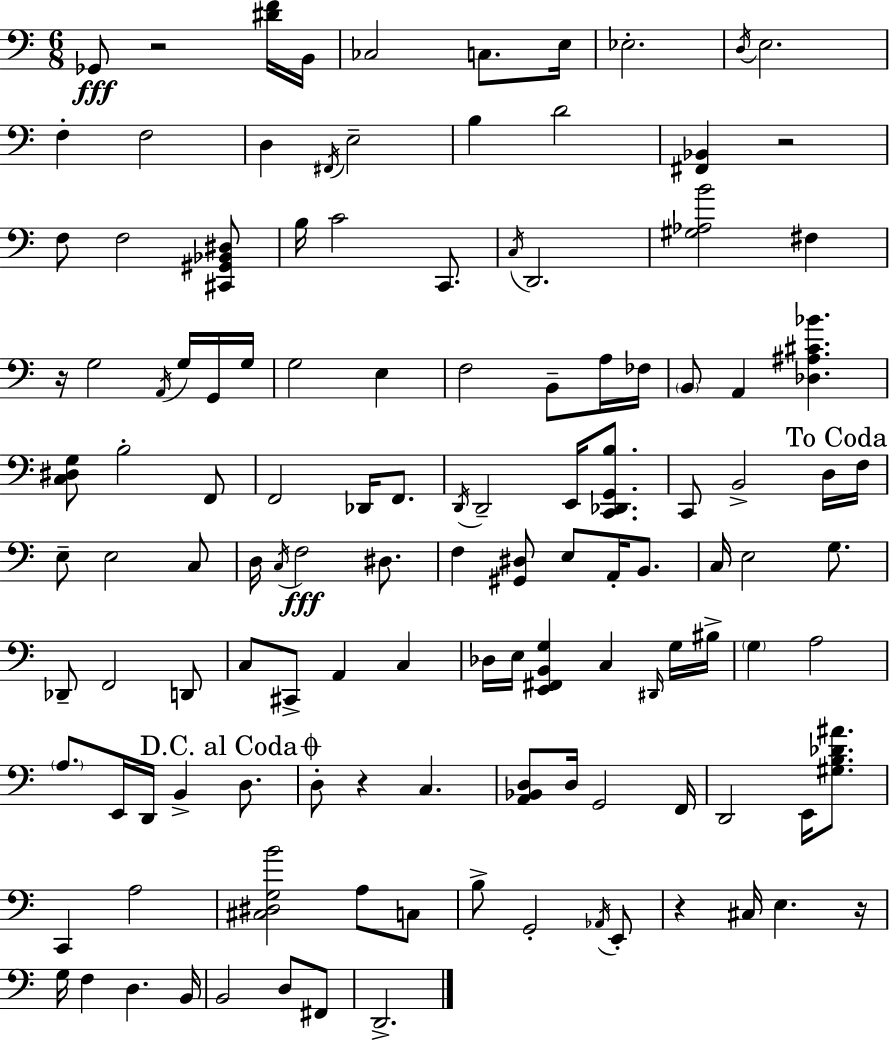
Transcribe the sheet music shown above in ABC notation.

X:1
T:
M:6/8
L:1/8
K:C clef=bass
!fff!_G,, z4 [^DF]/2 B,,/2 | _C,4 =C,3/2 E,/2 | ._E,6 | {/D,/2} E,6 |
.F,2 F,4 | D,2 {/^F,,/2} !tenuto!E,4 | B,2 D4 | [^F,,_B,,]2 z4 |
F, F,4 [^C,,^G,,_B,,^D,] | B,/2 C4 C,,3/2 | {/C,/2} D,,6 | [^G,_A,B]4 ^F,2 |
z/2 G,4 {/A,,/2} G,/2 G,,/2 G,/2 | G,4 E,2 | F,4 !tenuto!B,, A,/2 _F,/2 | B,, A,,2 [_D,^A,^C_B]3 |
[C,^D,G,] .B,4 F,, | F,,4 _D,,/2 F,,3/2 | {/D,,/2} !tenuto!D,,4 E,,/2 [C,,_D,,G,,B,]3/2 | C,, !accent!B,,4 D,/2 F,/2 "^To Coda"|
!tenuto!E, E,4 C, | D,/2 {/C,/2} !fff!F,4 ^D,3/2 | F,2 [^G,,^D,] E, .A,,/2 B,,3/2 | C,/2 E,4 G,3/2 |
!tenuto!_D,, F,,4 =D,, | C, !accent!^C,, A,,2 =C,2 | _D,/2 E,/2 [E,,^F,,B,,G,]2 C,2 {^D,,/2} G,/2 !accent!^B,/2 | G,2 A,4 |
A,3/2 E,,/2 D,,/2 !accent!B,,2 D,3/2 "^D.C. al Coda"| !coda!.D, z2 C,3 | [A,,_B,,D,] D,/2 G,,4 F,,/2 | D,,4 E,,/2 [^G,B,_D^A]3/2 |
C,,2 A,4 | [^C,^D,G,B]4 A, =C, | !accent!B, .G,,4 {/_A,,/2} .E,, | z2 ^C,/2 E,3 z/2 |
G,/2 F,2 D,3 B,,/2 | B,,4 D, ^F,, | !accent!D,,6 |]